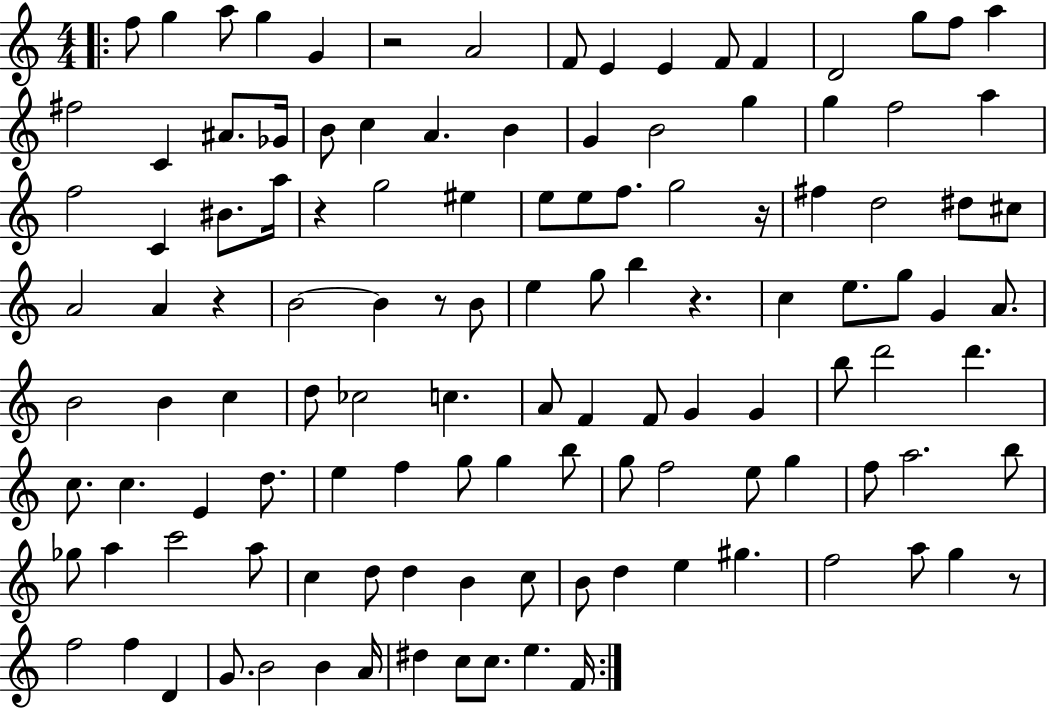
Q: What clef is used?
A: treble